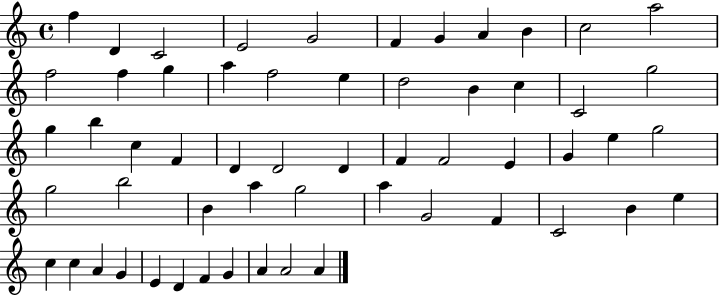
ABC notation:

X:1
T:
M:C
L:1/8
K:C
f2 D2 C4 | E4 G4 | F2 G2 A2 B2 | c4 a4 |
f4 f2 g2 | a2 f4 e2 | d4 B2 c2 | C4 g4 |
g2 b2 c2 F2 | D2 D4 D2 | F2 F4 E2 | G2 e2 g4 |
g4 b4 | B2 a2 g4 | a2 G4 F2 | C4 B2 e2 |
c2 c2 A2 G2 | E2 D2 F2 G2 | A2 A4 A2 |]